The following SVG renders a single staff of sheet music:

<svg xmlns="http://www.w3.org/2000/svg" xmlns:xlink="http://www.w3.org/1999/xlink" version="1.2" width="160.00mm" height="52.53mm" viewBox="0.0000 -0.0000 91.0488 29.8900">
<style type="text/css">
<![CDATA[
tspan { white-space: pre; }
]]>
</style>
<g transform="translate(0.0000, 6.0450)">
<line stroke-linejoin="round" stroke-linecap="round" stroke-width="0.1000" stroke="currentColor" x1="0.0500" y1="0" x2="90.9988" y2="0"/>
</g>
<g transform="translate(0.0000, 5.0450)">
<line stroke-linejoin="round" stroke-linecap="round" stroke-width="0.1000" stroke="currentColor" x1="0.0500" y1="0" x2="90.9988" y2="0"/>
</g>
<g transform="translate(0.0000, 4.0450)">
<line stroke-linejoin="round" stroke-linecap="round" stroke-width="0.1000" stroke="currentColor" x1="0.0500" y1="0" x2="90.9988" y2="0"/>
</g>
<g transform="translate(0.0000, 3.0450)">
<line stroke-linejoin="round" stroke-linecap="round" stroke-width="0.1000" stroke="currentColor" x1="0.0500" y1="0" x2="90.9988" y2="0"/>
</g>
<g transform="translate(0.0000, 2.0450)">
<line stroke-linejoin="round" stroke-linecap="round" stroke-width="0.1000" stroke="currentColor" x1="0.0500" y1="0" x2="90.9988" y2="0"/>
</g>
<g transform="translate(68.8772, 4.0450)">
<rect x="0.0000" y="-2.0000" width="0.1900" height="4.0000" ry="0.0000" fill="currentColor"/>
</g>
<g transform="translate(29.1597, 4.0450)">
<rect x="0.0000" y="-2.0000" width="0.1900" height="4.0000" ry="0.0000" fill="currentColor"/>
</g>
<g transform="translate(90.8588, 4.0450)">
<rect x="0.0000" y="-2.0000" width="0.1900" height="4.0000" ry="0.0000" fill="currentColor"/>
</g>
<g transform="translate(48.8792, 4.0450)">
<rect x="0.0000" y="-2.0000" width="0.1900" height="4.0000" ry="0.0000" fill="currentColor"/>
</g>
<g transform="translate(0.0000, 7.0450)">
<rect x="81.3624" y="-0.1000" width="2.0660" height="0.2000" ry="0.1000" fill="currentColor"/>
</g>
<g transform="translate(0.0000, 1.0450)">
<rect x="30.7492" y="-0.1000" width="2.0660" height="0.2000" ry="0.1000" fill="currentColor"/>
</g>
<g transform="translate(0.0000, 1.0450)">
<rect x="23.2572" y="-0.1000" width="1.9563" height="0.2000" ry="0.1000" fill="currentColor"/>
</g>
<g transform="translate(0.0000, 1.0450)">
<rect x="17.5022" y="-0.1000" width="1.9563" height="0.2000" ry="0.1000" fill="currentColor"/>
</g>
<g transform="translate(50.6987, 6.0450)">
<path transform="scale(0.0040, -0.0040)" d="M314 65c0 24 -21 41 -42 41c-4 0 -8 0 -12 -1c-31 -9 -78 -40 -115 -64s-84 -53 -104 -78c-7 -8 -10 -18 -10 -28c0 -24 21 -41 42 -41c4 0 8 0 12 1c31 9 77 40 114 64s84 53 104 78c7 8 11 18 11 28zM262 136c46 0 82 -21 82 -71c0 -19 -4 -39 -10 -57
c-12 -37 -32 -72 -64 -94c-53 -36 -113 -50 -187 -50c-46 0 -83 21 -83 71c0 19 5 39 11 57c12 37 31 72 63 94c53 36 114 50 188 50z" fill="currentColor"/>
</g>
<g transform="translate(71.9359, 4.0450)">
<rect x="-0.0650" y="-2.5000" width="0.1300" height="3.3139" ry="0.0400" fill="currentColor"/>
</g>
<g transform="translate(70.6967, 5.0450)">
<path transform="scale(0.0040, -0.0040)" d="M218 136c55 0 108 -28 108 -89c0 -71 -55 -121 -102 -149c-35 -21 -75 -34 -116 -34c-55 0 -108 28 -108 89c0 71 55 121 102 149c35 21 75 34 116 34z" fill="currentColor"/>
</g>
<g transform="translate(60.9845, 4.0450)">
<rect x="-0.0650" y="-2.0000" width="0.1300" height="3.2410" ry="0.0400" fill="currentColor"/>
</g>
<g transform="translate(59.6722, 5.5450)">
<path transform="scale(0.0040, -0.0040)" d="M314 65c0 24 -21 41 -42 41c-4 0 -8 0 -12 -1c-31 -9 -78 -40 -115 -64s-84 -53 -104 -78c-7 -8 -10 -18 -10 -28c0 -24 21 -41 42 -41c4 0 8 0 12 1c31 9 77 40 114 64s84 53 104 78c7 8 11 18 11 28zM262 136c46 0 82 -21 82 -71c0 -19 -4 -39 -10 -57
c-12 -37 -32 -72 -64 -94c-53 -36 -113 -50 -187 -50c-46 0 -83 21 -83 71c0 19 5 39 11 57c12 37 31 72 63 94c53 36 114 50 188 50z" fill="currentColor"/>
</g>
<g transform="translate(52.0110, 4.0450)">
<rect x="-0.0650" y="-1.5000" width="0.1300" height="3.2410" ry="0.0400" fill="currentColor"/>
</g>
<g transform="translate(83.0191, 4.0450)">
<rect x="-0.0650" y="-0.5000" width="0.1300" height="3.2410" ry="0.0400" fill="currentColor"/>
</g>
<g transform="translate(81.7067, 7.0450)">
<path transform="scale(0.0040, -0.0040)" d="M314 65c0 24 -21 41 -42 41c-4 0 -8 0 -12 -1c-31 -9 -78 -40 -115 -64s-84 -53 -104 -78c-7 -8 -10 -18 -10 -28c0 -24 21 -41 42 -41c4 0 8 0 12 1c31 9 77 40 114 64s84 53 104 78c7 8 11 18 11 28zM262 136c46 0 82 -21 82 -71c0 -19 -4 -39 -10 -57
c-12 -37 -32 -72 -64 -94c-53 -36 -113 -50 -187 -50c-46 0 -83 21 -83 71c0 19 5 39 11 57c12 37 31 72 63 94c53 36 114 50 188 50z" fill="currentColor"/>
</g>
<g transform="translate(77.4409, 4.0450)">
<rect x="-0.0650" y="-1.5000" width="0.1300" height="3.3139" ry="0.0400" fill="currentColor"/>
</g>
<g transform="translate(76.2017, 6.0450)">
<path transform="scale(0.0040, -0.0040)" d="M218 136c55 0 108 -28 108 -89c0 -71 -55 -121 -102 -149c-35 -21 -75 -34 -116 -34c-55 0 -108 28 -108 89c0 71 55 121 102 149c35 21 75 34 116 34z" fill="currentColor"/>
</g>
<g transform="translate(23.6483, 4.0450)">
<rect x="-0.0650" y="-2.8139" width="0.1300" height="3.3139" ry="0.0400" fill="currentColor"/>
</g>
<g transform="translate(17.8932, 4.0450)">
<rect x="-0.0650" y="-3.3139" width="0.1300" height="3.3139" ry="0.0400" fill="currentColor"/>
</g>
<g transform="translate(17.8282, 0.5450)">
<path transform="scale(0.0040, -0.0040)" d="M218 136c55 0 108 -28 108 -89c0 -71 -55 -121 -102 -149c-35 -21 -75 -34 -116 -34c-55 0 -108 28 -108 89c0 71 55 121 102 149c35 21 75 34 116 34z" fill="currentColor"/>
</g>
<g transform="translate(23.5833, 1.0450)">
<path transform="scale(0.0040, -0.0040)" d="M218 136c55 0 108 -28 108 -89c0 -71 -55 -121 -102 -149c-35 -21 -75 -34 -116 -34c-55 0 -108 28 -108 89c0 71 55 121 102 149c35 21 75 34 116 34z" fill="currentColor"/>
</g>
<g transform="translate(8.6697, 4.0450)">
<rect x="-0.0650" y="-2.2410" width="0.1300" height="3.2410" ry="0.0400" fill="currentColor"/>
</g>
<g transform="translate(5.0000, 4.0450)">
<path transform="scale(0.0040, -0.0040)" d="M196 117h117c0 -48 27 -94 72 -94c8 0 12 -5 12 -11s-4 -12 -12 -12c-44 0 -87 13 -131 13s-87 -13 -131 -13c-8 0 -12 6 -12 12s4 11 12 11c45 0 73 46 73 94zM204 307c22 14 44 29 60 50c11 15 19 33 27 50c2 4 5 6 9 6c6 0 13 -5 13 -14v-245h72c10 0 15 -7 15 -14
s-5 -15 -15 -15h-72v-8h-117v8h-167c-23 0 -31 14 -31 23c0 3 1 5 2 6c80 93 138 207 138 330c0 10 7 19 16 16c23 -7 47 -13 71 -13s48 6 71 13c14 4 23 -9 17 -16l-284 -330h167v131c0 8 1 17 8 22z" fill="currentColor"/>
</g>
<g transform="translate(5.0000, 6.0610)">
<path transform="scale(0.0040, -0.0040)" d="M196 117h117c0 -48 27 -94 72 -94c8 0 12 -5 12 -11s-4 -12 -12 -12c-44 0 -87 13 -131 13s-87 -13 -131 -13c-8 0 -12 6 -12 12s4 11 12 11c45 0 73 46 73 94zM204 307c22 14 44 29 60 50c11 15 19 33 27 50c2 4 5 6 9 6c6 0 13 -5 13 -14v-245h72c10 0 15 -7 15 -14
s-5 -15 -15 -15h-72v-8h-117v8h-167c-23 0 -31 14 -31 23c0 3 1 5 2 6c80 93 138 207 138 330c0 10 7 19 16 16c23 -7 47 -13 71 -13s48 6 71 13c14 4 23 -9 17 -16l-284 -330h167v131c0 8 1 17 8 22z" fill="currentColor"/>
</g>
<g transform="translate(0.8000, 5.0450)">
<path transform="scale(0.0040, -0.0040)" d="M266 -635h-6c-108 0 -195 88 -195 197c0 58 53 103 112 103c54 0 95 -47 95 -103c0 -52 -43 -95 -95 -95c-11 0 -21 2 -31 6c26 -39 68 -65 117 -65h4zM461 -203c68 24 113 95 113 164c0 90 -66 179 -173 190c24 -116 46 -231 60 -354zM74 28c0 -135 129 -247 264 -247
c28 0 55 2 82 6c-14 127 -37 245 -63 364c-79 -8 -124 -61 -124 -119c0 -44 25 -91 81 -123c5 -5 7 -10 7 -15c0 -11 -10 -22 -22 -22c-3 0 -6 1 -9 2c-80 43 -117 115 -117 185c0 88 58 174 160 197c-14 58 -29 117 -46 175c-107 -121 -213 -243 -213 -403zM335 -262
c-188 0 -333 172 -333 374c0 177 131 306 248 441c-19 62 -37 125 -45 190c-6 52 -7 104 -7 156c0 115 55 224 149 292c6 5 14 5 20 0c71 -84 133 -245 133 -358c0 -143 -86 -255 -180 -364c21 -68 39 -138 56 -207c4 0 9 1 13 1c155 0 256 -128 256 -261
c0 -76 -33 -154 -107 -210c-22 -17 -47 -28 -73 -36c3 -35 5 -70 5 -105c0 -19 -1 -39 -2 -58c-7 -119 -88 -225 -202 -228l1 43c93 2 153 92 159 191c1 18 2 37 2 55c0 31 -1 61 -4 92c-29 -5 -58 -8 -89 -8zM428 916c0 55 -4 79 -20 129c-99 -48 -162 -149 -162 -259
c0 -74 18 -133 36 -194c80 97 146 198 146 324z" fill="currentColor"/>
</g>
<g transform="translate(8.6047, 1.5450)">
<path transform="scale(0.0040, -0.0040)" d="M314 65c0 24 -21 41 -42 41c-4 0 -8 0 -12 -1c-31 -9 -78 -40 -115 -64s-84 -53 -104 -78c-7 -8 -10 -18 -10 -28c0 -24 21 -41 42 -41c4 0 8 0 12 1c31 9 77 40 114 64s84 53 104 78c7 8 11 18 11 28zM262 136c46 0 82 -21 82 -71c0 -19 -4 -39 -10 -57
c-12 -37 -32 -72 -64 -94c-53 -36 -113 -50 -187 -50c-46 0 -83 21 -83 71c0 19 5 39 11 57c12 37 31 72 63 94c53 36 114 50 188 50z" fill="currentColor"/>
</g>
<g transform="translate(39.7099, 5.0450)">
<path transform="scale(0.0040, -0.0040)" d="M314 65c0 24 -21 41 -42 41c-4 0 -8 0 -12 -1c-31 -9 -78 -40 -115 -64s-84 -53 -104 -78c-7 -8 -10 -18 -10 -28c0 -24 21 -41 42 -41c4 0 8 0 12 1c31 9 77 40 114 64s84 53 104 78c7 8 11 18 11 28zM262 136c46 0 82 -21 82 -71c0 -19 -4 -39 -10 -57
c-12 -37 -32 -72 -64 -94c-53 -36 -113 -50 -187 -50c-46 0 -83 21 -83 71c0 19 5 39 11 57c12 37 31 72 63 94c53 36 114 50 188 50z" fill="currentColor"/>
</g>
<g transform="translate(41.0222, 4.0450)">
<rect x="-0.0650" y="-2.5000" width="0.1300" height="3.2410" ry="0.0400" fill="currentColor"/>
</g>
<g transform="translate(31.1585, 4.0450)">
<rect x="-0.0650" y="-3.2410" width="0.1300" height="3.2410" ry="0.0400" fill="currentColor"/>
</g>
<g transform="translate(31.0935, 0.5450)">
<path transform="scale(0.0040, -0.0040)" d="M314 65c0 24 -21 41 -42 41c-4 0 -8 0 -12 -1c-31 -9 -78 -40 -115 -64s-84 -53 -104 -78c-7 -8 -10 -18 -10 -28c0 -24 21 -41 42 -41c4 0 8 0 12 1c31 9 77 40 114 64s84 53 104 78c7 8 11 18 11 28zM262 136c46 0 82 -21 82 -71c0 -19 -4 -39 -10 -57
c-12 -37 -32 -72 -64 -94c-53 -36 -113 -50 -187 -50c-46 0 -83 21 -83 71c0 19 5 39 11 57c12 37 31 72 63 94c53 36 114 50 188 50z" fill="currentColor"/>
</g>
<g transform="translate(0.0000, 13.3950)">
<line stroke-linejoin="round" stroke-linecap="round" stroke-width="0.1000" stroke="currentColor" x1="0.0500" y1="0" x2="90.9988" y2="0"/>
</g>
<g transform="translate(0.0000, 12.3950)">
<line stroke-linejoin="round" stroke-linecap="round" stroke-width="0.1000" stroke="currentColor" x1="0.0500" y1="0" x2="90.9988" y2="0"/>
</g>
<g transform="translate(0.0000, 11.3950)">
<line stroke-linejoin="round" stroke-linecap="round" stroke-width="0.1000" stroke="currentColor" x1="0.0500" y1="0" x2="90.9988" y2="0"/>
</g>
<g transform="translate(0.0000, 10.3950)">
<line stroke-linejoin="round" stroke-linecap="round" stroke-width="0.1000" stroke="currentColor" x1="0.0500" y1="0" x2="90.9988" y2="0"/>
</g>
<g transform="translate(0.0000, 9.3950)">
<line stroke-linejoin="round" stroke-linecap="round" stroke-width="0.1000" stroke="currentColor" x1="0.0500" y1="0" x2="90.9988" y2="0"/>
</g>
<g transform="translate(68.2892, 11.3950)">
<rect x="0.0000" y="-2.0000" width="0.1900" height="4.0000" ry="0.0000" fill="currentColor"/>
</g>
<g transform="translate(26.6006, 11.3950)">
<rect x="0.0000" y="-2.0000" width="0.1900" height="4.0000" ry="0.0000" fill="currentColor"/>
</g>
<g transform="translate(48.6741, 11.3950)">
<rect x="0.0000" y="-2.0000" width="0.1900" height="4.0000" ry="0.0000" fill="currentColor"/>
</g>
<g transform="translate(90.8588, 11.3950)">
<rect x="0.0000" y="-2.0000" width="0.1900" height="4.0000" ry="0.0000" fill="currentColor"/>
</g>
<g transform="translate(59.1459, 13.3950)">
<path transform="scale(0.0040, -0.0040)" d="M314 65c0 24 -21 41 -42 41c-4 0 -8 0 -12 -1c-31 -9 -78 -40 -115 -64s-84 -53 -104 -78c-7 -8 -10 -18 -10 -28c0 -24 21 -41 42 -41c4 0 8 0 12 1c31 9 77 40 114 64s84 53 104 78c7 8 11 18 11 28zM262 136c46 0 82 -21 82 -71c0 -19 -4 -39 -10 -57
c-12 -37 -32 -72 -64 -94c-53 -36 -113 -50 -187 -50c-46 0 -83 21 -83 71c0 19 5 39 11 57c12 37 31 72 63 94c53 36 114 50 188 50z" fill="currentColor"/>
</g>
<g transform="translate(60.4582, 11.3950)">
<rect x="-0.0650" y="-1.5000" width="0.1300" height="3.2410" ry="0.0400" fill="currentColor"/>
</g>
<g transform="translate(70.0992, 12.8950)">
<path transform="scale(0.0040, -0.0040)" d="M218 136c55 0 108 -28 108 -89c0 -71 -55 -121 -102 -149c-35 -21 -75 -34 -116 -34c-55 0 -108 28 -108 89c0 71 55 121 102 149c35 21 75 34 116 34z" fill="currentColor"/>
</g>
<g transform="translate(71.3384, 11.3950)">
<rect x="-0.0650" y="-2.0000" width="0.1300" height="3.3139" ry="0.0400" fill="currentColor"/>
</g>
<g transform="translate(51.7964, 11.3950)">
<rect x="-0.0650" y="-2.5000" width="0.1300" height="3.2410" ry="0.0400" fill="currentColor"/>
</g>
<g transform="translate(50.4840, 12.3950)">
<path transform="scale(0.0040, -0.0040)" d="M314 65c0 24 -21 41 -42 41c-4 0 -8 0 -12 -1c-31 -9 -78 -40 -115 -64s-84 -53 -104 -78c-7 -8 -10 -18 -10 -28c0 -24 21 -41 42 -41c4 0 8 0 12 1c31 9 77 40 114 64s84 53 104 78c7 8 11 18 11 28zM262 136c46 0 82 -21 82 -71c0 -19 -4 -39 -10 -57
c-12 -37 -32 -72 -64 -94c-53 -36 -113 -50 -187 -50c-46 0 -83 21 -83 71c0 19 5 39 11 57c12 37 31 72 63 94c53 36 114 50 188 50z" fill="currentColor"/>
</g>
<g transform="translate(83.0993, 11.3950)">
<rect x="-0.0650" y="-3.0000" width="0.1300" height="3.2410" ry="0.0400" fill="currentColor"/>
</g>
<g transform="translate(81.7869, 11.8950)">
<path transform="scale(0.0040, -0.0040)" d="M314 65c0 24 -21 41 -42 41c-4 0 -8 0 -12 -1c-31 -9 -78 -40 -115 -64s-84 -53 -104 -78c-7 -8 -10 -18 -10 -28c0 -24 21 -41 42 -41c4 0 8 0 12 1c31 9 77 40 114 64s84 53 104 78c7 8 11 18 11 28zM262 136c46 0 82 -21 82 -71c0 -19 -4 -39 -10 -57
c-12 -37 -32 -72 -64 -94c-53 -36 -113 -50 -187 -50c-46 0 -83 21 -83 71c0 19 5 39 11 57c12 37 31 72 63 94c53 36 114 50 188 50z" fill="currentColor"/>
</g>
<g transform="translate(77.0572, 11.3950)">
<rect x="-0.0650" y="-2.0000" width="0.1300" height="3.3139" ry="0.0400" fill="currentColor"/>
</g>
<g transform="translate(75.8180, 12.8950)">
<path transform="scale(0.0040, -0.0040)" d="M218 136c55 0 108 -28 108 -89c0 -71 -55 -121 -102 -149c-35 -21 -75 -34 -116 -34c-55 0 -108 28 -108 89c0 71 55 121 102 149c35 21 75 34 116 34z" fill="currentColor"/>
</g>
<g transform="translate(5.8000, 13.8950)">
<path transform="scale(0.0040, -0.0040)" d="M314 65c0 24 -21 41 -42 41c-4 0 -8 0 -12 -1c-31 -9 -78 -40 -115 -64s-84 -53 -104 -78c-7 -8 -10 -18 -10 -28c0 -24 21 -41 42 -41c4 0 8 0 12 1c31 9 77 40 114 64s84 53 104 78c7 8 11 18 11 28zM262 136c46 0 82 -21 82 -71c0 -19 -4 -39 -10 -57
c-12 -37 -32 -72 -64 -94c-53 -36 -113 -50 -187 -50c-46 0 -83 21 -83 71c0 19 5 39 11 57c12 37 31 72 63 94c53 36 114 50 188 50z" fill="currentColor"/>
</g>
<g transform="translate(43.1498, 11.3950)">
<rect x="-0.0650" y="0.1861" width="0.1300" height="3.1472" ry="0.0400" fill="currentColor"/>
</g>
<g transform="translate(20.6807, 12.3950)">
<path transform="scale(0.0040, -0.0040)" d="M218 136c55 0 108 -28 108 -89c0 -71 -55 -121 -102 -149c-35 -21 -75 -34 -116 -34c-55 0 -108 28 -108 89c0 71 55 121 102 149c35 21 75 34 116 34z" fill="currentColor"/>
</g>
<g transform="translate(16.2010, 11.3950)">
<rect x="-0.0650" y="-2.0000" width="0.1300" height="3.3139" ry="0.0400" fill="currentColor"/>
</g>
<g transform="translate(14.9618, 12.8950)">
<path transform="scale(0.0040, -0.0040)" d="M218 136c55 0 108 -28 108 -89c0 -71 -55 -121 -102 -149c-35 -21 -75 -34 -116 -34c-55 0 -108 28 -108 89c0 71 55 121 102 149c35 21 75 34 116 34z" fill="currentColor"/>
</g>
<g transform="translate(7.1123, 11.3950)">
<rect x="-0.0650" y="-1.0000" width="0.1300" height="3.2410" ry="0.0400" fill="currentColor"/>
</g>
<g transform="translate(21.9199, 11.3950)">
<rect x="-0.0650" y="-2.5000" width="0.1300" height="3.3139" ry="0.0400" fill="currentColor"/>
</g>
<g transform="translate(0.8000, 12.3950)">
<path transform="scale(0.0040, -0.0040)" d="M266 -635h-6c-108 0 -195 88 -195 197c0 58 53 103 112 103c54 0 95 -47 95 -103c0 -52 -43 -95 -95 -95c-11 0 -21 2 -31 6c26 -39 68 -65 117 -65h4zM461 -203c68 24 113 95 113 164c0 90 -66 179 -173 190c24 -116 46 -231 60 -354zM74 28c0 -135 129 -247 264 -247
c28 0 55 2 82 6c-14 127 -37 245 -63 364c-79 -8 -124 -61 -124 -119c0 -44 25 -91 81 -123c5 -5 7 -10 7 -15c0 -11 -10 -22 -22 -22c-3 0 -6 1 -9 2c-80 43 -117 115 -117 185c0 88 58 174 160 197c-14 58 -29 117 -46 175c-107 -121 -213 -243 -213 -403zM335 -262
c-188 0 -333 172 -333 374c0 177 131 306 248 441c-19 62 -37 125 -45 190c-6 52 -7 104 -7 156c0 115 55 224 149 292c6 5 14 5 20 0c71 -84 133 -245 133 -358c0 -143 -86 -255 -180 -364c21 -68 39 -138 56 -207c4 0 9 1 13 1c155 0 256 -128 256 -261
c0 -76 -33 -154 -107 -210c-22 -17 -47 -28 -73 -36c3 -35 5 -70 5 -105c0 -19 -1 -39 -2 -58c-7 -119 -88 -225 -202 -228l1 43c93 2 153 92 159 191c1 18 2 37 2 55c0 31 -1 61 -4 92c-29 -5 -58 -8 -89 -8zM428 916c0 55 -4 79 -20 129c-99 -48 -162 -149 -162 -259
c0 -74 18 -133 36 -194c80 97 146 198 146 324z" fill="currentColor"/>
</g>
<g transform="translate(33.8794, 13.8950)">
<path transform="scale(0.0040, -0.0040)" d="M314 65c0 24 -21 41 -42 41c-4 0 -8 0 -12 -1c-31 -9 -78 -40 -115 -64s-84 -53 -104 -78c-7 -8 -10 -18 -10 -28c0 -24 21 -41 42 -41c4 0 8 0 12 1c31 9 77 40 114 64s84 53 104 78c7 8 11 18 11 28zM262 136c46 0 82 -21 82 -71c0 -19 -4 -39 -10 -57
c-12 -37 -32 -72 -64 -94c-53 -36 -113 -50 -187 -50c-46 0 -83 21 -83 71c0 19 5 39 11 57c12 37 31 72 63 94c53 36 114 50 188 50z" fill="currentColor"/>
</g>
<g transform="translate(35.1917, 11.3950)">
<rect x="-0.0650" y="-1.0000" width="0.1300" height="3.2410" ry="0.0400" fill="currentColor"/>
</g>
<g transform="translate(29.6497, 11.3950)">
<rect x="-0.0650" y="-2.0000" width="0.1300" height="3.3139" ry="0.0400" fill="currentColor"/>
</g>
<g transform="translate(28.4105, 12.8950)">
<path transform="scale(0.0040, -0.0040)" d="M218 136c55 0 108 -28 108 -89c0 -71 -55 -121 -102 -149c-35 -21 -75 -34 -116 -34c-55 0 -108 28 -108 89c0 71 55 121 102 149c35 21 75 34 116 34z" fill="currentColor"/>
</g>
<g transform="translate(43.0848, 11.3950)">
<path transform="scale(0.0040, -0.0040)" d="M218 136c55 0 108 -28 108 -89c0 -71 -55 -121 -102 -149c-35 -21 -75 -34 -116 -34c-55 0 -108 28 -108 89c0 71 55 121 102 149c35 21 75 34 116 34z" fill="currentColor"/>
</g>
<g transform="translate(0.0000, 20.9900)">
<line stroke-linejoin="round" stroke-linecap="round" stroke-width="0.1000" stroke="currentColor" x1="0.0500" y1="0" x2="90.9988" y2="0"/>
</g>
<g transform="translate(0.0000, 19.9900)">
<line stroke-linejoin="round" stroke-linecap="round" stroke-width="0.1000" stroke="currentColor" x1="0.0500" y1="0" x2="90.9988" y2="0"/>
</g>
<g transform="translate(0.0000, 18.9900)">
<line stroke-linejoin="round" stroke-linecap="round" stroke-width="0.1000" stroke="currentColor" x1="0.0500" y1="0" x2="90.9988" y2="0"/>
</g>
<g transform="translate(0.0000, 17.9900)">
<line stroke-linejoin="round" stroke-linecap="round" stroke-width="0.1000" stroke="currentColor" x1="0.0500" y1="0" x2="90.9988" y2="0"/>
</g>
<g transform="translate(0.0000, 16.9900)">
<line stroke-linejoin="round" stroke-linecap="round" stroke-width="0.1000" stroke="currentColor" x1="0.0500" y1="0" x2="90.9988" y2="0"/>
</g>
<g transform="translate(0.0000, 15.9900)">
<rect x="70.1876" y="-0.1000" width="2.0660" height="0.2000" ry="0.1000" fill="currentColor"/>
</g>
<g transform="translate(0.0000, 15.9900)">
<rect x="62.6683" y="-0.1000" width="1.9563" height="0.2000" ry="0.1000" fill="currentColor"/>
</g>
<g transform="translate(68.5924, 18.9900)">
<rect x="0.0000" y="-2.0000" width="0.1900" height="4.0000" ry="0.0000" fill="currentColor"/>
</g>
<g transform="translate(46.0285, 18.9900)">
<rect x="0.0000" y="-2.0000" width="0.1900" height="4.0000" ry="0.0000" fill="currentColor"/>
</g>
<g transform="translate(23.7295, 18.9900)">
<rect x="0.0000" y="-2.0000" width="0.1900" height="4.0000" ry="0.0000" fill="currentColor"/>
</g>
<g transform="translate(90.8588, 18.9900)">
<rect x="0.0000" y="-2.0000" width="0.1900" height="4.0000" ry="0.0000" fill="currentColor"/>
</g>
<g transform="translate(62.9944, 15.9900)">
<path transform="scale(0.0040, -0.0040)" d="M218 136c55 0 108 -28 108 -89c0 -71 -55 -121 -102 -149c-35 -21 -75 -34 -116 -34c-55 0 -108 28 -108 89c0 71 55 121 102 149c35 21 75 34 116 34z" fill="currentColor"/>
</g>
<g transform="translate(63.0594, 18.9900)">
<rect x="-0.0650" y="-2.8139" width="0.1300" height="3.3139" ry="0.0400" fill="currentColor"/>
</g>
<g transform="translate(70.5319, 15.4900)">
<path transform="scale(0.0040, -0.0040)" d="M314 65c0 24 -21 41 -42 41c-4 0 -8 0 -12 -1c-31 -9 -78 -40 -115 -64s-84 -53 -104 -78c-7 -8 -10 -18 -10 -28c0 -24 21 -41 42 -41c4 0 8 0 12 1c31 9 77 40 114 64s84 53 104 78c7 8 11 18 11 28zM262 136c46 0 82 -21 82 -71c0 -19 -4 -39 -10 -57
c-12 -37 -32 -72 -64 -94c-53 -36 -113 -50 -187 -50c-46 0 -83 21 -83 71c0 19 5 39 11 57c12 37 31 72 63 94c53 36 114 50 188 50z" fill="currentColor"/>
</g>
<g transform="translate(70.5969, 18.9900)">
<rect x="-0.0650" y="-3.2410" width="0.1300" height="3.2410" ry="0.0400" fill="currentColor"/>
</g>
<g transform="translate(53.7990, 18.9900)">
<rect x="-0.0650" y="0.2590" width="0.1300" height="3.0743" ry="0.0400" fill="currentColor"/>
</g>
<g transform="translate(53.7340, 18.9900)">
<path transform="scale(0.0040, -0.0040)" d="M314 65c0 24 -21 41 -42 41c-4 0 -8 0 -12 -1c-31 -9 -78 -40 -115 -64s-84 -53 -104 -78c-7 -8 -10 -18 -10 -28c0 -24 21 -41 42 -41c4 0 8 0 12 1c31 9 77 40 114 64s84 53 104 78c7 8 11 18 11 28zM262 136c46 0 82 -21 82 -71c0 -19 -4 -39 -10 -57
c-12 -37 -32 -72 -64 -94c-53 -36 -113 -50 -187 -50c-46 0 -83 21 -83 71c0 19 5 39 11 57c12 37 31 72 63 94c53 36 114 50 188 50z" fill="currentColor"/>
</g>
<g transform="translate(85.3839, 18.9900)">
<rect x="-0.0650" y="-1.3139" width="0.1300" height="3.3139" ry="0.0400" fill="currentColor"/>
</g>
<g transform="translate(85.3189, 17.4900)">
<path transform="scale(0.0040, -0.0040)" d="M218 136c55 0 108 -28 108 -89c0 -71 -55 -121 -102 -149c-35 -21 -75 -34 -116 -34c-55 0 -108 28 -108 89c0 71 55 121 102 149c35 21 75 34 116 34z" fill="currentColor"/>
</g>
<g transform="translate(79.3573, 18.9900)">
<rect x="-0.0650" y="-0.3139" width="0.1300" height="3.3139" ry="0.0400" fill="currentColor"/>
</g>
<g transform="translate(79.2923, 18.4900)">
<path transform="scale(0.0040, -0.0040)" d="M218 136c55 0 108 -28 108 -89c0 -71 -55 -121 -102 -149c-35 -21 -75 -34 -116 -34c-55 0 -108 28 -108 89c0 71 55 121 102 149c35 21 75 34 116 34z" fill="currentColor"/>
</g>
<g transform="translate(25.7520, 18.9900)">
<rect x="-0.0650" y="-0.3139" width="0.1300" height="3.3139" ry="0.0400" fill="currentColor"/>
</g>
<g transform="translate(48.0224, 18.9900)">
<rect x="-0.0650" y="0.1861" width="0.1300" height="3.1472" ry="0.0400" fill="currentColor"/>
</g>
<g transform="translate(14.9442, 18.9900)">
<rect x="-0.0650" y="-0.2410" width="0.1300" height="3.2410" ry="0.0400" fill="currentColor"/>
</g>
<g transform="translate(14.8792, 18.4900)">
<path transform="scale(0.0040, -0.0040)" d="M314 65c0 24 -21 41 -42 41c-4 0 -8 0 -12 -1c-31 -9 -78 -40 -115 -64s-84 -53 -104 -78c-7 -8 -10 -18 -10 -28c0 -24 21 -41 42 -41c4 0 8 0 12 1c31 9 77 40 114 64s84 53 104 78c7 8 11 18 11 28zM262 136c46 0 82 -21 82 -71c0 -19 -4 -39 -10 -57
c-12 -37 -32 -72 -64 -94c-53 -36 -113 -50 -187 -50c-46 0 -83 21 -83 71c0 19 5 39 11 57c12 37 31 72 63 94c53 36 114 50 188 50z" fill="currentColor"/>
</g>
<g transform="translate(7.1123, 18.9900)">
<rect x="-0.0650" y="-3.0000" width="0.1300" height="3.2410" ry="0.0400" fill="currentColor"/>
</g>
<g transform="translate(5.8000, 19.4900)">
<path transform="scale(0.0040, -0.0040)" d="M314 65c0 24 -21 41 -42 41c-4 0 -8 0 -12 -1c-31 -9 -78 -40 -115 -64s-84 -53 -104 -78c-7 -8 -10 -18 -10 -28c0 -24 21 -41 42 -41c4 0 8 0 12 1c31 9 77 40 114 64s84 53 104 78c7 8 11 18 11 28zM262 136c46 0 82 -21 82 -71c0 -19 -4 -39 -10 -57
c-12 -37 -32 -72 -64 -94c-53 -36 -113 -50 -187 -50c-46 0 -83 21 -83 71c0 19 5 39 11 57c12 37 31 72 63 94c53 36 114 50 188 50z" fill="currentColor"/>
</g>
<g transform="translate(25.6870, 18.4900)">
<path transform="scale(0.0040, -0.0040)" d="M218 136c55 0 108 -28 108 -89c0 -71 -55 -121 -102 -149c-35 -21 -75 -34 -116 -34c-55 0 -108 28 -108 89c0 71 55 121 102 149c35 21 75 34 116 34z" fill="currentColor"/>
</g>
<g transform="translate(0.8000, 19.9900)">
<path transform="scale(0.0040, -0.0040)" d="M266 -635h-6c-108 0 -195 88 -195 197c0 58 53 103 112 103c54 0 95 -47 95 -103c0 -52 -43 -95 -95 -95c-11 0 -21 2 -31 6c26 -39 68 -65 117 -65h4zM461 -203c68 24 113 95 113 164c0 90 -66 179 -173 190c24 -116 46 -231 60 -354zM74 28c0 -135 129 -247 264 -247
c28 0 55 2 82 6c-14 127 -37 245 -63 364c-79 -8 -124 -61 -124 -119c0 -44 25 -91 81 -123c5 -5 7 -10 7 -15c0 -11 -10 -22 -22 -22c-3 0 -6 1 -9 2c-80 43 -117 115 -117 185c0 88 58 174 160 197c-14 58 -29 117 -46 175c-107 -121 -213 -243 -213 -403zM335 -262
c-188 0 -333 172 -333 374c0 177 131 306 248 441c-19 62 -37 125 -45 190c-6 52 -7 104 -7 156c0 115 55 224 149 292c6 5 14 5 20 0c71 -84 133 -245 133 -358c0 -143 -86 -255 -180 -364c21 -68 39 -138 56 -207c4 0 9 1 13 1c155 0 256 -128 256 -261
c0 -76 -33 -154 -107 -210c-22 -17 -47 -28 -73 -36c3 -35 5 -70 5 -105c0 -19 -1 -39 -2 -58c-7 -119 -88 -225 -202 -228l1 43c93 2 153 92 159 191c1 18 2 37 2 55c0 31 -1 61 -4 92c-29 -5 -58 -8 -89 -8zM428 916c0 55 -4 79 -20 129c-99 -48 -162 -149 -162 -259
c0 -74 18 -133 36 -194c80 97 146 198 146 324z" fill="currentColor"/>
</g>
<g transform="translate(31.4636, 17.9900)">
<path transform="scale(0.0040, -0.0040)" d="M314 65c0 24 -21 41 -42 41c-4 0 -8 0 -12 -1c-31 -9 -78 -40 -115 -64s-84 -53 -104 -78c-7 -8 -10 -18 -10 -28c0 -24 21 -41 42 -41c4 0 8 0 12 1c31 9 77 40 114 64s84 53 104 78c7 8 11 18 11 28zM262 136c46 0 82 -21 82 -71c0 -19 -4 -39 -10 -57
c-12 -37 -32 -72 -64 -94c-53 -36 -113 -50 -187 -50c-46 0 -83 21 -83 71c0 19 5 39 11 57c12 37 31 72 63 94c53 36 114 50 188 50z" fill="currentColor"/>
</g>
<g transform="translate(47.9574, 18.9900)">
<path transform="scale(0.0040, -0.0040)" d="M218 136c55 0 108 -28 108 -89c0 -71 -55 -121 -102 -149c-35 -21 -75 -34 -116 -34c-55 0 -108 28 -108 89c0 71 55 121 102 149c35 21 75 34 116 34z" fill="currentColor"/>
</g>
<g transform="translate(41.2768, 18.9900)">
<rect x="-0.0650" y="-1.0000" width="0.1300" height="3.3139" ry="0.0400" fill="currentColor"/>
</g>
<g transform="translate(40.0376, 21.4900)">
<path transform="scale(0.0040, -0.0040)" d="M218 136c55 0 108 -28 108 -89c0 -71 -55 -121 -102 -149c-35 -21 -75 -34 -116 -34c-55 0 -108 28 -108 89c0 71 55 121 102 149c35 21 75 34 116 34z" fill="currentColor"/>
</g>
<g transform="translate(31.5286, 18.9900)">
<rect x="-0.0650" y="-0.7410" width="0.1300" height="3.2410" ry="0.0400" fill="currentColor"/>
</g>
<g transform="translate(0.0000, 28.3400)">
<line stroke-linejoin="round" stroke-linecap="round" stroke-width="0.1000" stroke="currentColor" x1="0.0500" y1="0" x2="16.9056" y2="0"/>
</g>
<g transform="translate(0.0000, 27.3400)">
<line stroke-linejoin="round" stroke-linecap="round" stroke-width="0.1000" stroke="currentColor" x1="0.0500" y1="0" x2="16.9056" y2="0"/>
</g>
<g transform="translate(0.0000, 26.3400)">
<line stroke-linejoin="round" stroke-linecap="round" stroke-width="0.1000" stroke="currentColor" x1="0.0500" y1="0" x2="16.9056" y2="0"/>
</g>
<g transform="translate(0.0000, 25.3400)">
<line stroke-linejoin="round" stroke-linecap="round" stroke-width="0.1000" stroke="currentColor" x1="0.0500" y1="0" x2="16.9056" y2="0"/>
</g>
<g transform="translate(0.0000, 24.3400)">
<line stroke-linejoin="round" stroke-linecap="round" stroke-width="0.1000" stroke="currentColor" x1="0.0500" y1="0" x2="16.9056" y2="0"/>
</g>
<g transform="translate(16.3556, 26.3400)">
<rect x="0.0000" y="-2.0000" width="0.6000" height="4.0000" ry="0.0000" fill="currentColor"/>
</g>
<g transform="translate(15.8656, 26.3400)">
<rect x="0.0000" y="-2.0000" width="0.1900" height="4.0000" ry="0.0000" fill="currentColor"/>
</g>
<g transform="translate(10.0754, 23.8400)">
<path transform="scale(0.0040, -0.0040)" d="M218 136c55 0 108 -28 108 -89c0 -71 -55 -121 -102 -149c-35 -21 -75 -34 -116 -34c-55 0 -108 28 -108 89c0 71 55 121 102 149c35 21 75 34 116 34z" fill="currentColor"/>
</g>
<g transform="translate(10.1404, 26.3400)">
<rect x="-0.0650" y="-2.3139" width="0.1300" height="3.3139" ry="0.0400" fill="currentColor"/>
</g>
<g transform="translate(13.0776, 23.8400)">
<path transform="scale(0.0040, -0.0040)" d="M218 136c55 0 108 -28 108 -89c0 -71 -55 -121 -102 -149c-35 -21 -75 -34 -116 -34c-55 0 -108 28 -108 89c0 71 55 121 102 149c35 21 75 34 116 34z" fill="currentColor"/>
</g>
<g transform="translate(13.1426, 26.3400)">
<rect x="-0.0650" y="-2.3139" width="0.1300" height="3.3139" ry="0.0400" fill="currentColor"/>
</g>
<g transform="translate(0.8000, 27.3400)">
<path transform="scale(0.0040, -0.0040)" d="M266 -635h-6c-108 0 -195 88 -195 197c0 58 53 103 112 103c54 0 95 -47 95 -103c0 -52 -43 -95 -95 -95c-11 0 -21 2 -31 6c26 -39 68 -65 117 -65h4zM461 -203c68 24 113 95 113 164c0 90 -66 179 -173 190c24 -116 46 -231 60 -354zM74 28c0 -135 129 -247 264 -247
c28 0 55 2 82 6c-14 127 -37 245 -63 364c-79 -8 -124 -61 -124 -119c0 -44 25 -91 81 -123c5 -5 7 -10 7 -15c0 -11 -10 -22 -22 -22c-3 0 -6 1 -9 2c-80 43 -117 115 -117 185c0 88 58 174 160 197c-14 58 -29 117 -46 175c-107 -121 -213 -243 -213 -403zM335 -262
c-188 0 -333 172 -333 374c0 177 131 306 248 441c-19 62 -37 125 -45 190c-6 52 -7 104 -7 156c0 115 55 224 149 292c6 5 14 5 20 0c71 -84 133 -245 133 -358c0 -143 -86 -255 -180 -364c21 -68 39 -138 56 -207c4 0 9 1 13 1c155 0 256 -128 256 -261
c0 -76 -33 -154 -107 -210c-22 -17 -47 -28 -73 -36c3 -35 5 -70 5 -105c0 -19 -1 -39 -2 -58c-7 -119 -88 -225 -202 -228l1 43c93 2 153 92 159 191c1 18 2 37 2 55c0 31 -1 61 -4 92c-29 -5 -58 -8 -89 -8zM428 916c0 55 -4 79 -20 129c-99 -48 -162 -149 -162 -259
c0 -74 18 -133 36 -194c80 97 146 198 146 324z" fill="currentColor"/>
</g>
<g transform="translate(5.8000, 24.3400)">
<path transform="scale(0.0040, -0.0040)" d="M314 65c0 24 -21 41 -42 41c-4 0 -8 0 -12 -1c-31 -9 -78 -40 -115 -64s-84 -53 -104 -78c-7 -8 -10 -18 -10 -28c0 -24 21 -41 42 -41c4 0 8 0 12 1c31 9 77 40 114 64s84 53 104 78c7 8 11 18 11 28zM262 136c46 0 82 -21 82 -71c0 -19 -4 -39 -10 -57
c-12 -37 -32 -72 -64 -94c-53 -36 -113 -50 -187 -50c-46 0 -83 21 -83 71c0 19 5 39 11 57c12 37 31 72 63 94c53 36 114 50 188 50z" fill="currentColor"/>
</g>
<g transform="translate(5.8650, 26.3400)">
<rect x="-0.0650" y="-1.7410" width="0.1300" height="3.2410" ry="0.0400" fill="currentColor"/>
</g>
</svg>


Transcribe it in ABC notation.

X:1
T:
M:4/4
L:1/8
K:C
g4 b2 a2 | b4 G4 | E4 F4 | G2 E2 C4 |
D4 F2 G2 | F2 D4 B2 | G4 E4 | F2 F2 A4 |
A4 c4 | c2 d4 D2 | B2 B4 a2 | b4 c2 e2 |
f4 g2 g2 |]